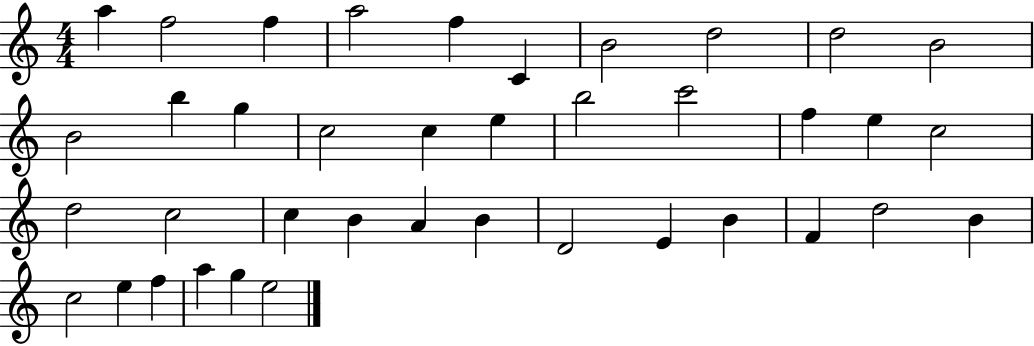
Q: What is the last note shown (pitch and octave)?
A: E5